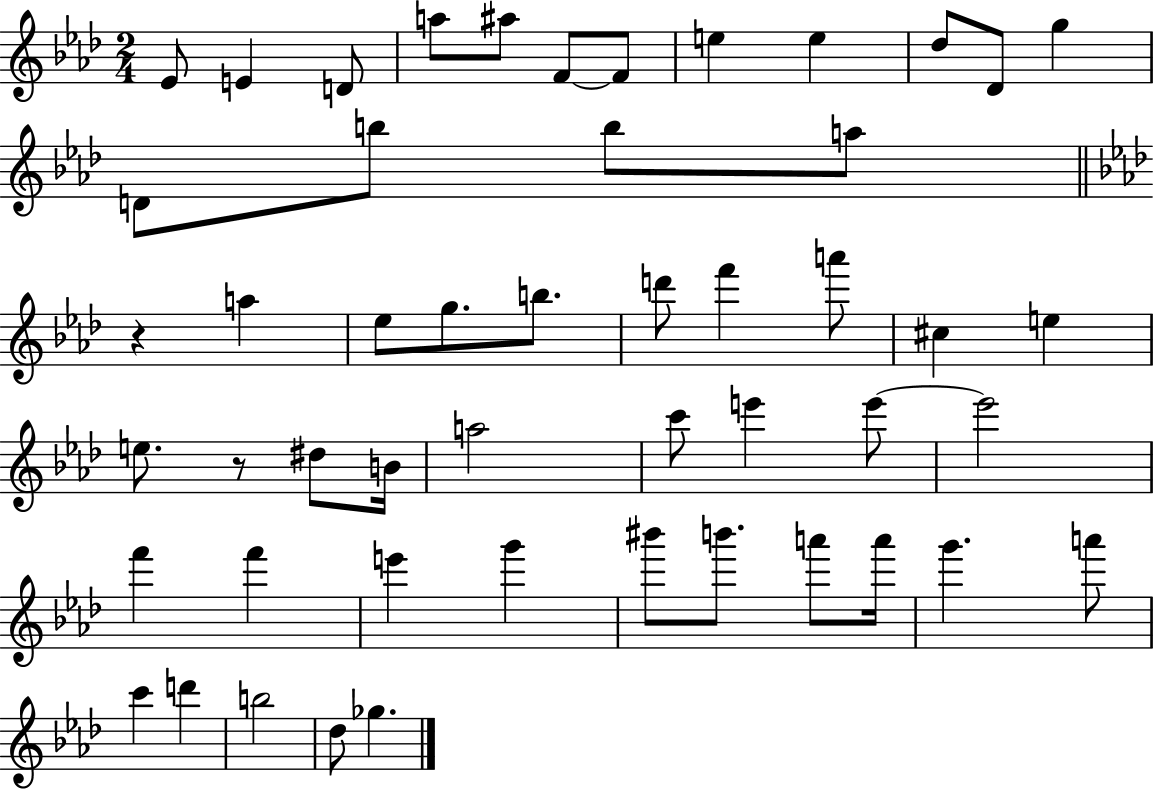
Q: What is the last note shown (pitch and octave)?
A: Gb5